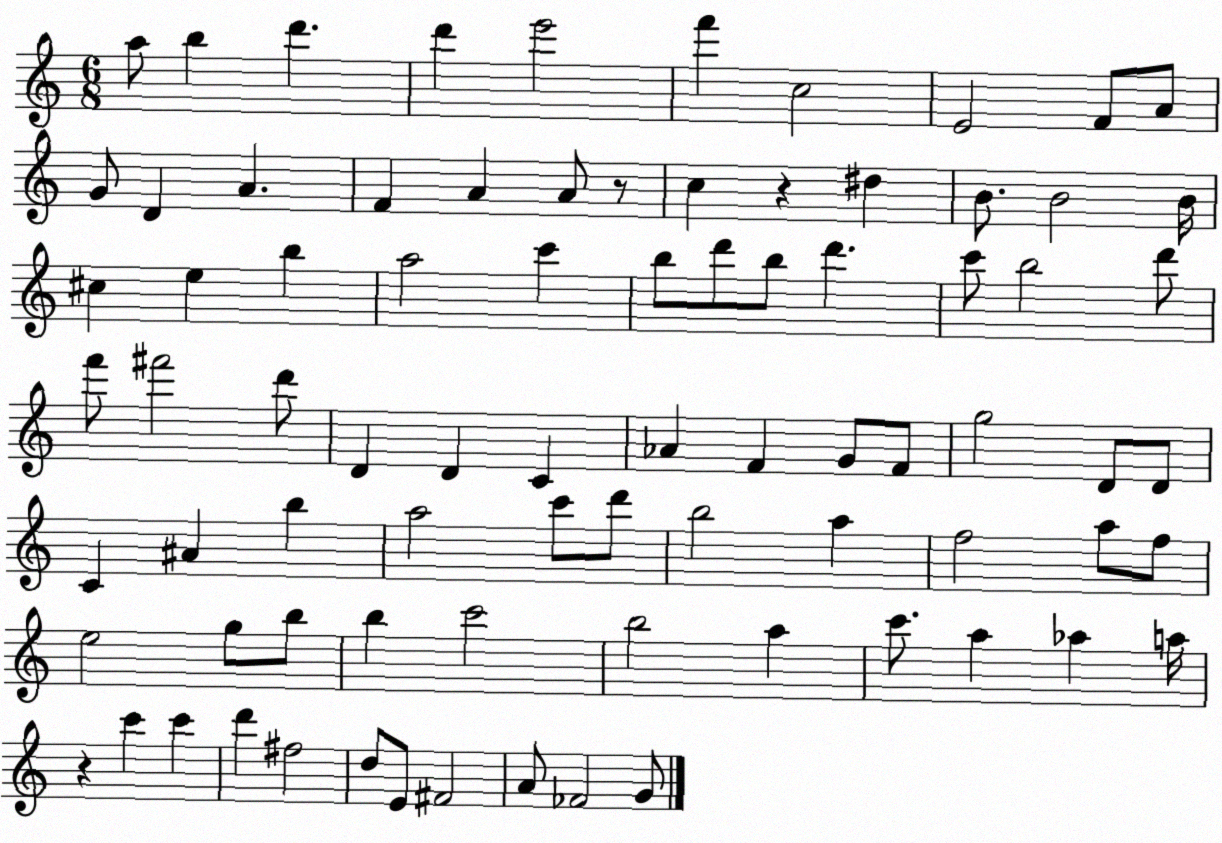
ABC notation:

X:1
T:
M:6/8
L:1/8
K:C
a b2 d'3 | d'2 e'4 | f'2 c4 | E4 F A |
G D2 A3 | F2 A2 A z | c2 z2 ^d2 | B3/2 B4 B/2 |
^c2 e2 b2 | a4 c'2 | b d' b d'3 | c' b4 d' |
f' ^f'4 d' | D2 D2 C2 | _A2 F2 G F | g4 D D |
C2 ^A2 b2 | a4 c' d' | b4 a2 | f4 a f |
e4 g b | b2 c'4 | b4 a2 | c'3/2 a2 _a2 =a/2 |
z2 c'2 c'2 | d'2 ^f4 | d E ^F4 | A _F4 G |]